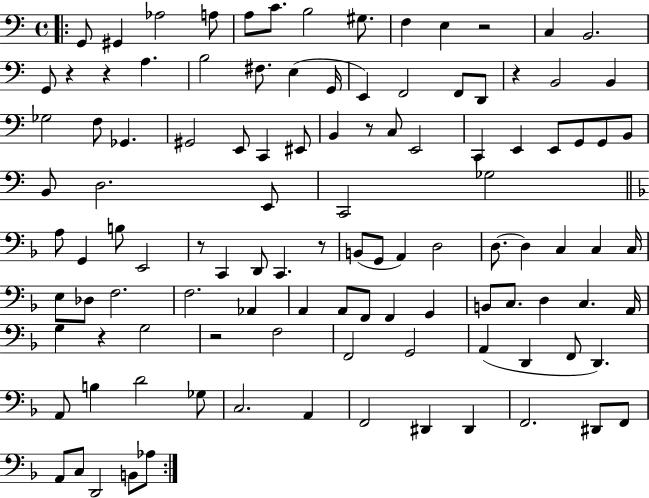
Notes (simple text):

G2/e G#2/q Ab3/h A3/e A3/e C4/e. B3/h G#3/e. F3/q E3/q R/h C3/q B2/h. G2/e R/q R/q A3/q. B3/h F#3/e. E3/q G2/s E2/q F2/h F2/e D2/e R/q B2/h B2/q Gb3/h F3/e Gb2/q. G#2/h E2/e C2/q E#2/e B2/q R/e C3/e E2/h C2/q E2/q E2/e G2/e G2/e B2/e B2/e D3/h. E2/e C2/h Gb3/h A3/e G2/q B3/e E2/h R/e C2/q D2/e C2/q. R/e B2/e G2/e A2/q D3/h D3/e. D3/q C3/q C3/q C3/s E3/e Db3/e F3/h. F3/h. Ab2/q A2/q A2/e F2/e F2/q G2/q B2/e C3/e. D3/q C3/q. A2/s G3/q R/q G3/h R/h F3/h F2/h G2/h A2/q D2/q F2/e D2/q. A2/e B3/q D4/h Gb3/e C3/h. A2/q F2/h D#2/q D#2/q F2/h. D#2/e F2/e A2/e C3/e D2/h B2/e Ab3/e